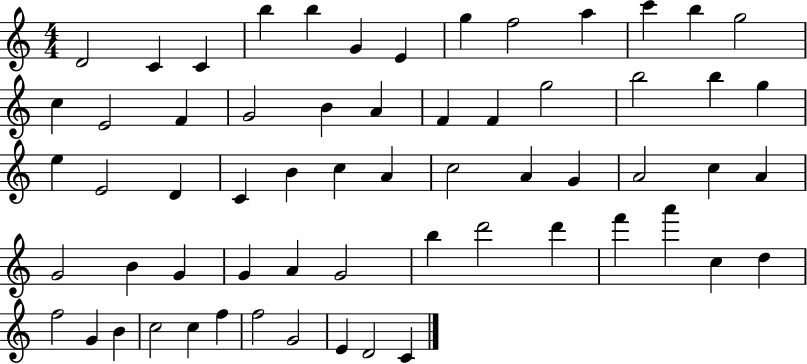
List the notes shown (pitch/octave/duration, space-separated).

D4/h C4/q C4/q B5/q B5/q G4/q E4/q G5/q F5/h A5/q C6/q B5/q G5/h C5/q E4/h F4/q G4/h B4/q A4/q F4/q F4/q G5/h B5/h B5/q G5/q E5/q E4/h D4/q C4/q B4/q C5/q A4/q C5/h A4/q G4/q A4/h C5/q A4/q G4/h B4/q G4/q G4/q A4/q G4/h B5/q D6/h D6/q F6/q A6/q C5/q D5/q F5/h G4/q B4/q C5/h C5/q F5/q F5/h G4/h E4/q D4/h C4/q